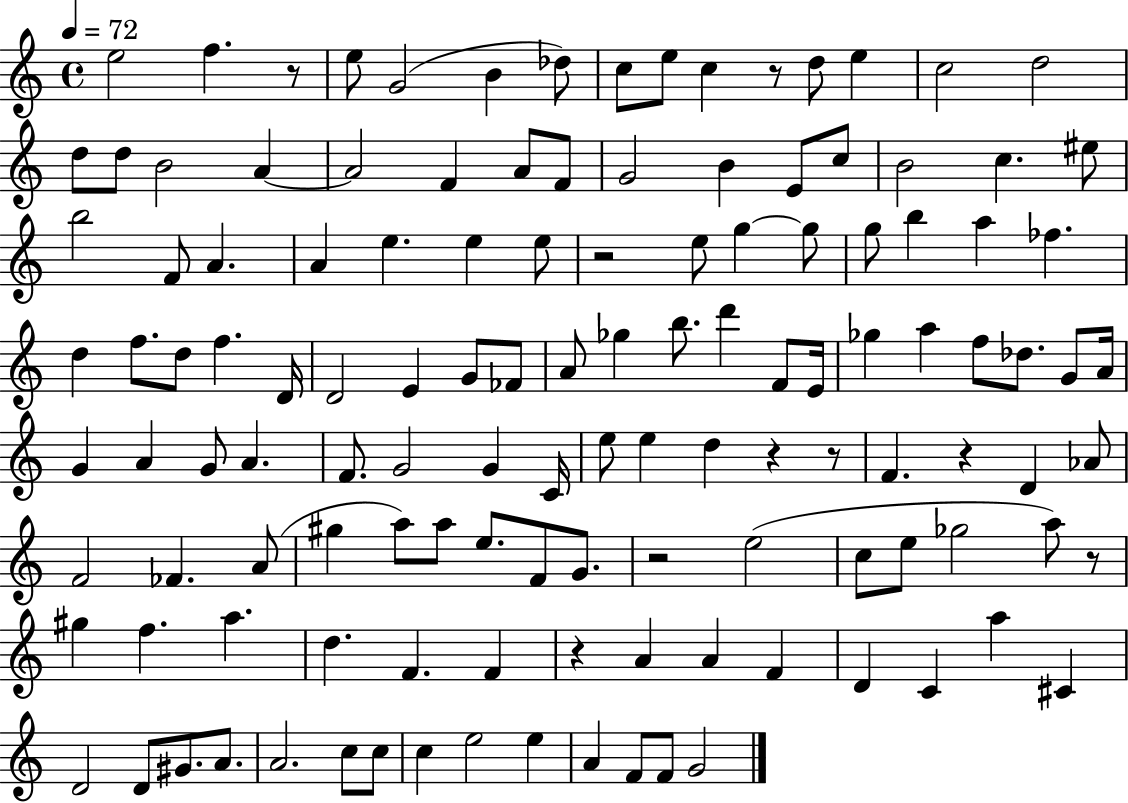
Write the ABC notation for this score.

X:1
T:
M:C
L:1/8
Q:1/4=72
K:C
e4 f3 z | e (G4 B2 _d) | c e c2 z d e2 | c4 d4 |
d d B4 A2- | A4 F2 A F | G4 B2 E c | B4 c3 ^e |
b4 F A3 | A2 e3 e2 e | z4 e g2- g | g b2 a2 _f3 |
d2 f3/2 d f3 D/2 | D4 E2 G _F | A _g2 b3/2 d'2 F E/2 | _g2 a2 f _d3/2 =G A/2 |
G2 A2 G A3 | F3/2 G4 G2 C/2 | e e2 d2 z2 z | F3 z2 D2 _A |
F4 _F3 (A | ^g2 a) a e3/2 F =G3/2 | z4 (e4 | c e _g4 a) z |
^g2 f3 a3 | d3 F3 F2 | z2 A2 A2 F2 | D2 C2 a2 ^C2 |
D4 D ^G3/2 A3/2 | A6 c c | c2 e4 e2 | A2 F F G4 |]